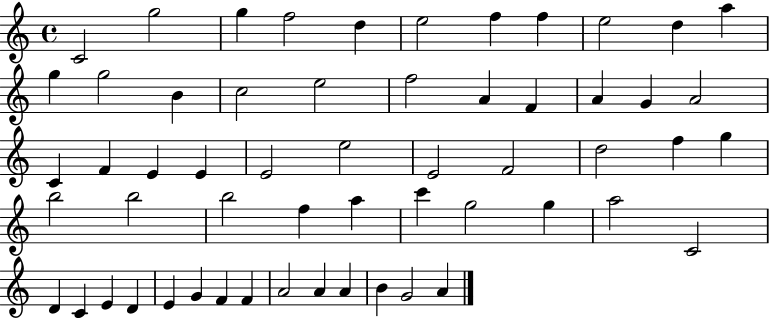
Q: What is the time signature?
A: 4/4